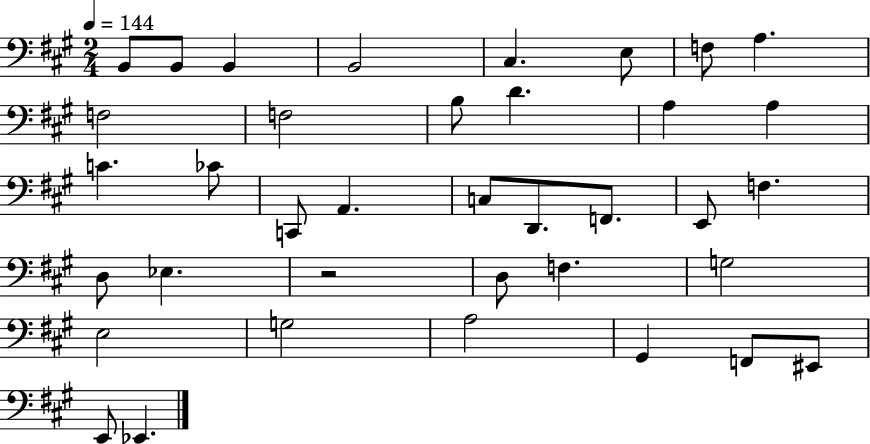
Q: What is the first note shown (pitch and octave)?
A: B2